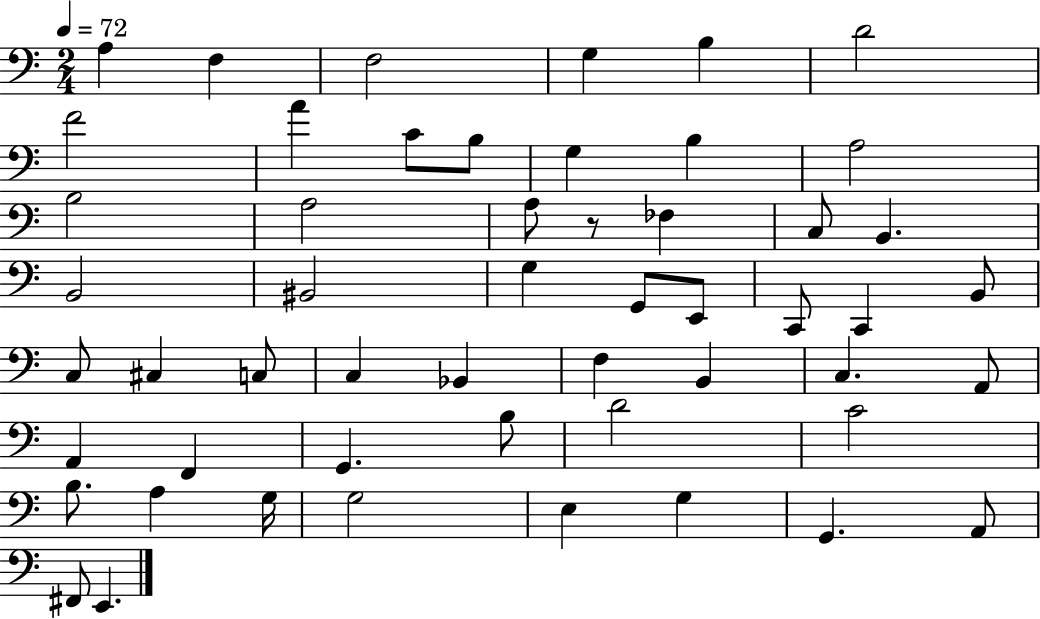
{
  \clef bass
  \numericTimeSignature
  \time 2/4
  \key c \major
  \tempo 4 = 72
  a4 f4 | f2 | g4 b4 | d'2 | \break f'2 | a'4 c'8 b8 | g4 b4 | a2 | \break b2 | a2 | a8 r8 fes4 | c8 b,4. | \break b,2 | bis,2 | g4 g,8 e,8 | c,8 c,4 b,8 | \break c8 cis4 c8 | c4 bes,4 | f4 b,4 | c4. a,8 | \break a,4 f,4 | g,4. b8 | d'2 | c'2 | \break b8. a4 g16 | g2 | e4 g4 | g,4. a,8 | \break fis,8 e,4. | \bar "|."
}